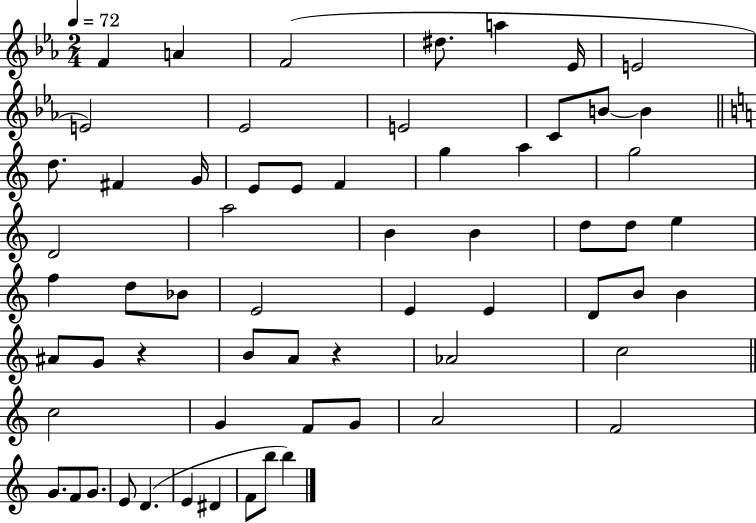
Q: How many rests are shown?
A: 2